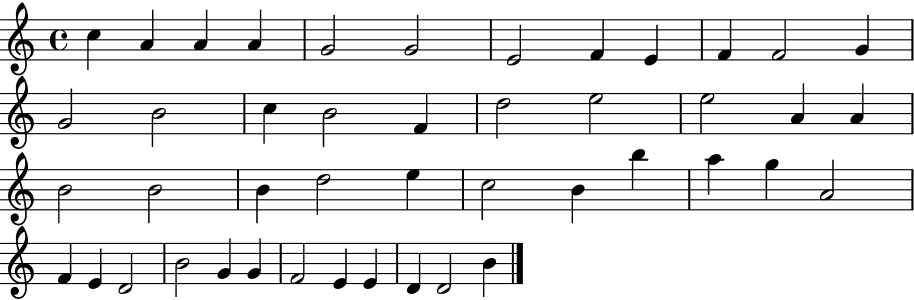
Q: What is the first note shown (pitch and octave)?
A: C5